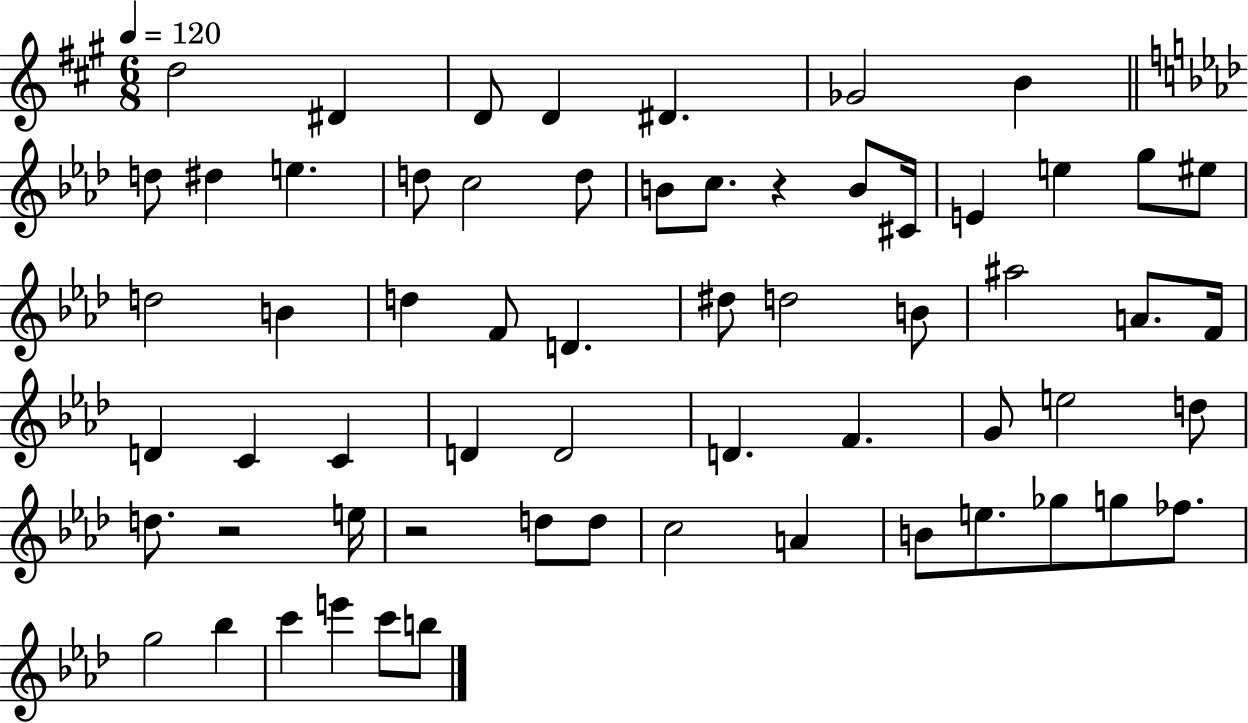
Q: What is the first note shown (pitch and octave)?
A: D5